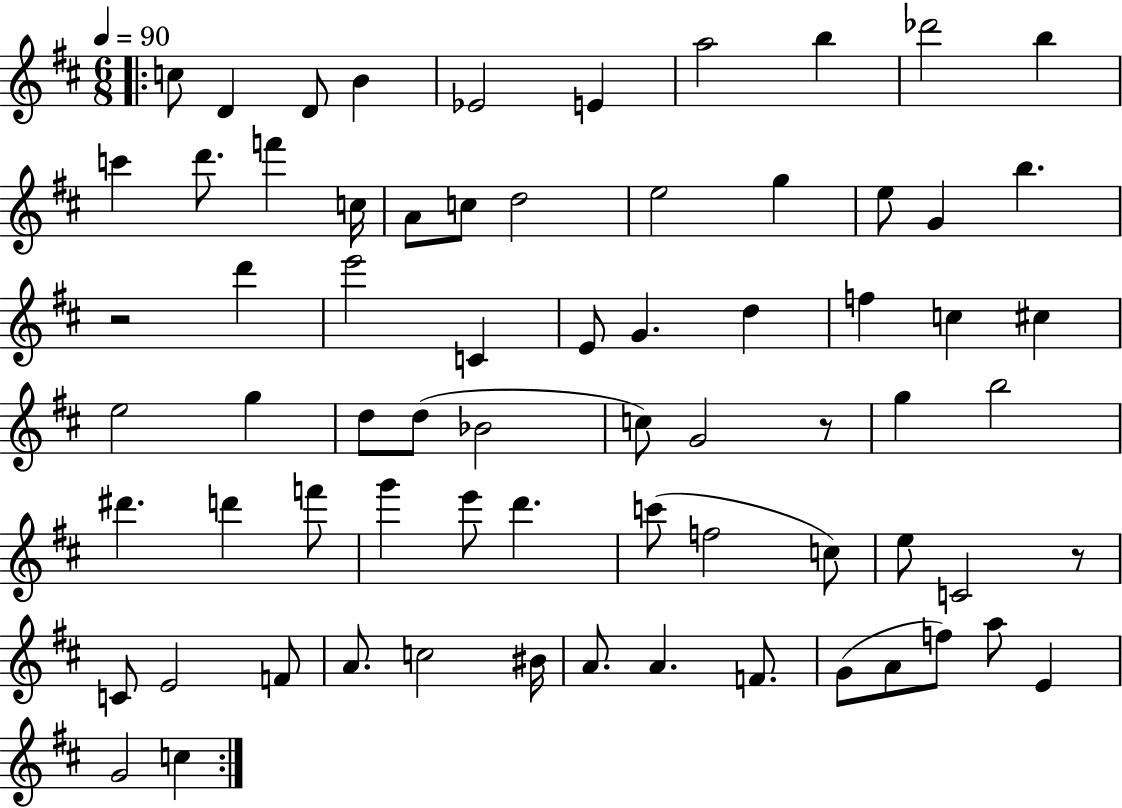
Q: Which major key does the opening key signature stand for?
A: D major